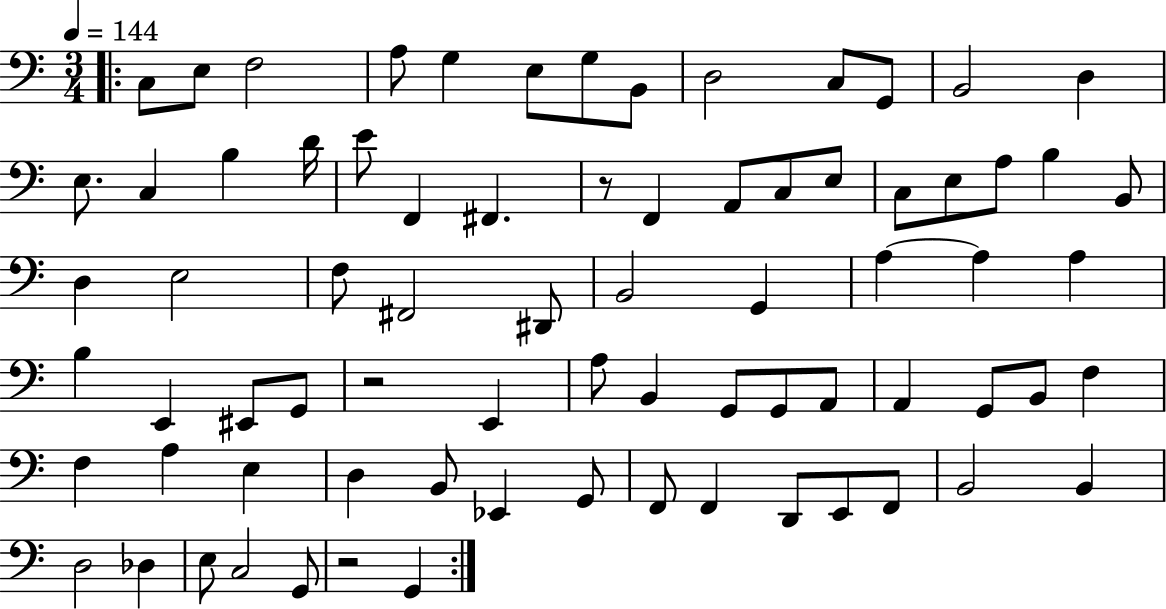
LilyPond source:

{
  \clef bass
  \numericTimeSignature
  \time 3/4
  \key c \major
  \tempo 4 = 144
  \repeat volta 2 { \bar ".|:" c8 e8 f2 | a8 g4 e8 g8 b,8 | d2 c8 g,8 | b,2 d4 | \break e8. c4 b4 d'16 | e'8 f,4 fis,4. | r8 f,4 a,8 c8 e8 | c8 e8 a8 b4 b,8 | \break d4 e2 | f8 fis,2 dis,8 | b,2 g,4 | a4~ a4 a4 | \break b4 e,4 eis,8 g,8 | r2 e,4 | a8 b,4 g,8 g,8 a,8 | a,4 g,8 b,8 f4 | \break f4 a4 e4 | d4 b,8 ees,4 g,8 | f,8 f,4 d,8 e,8 f,8 | b,2 b,4 | \break d2 des4 | e8 c2 g,8 | r2 g,4 | }
}